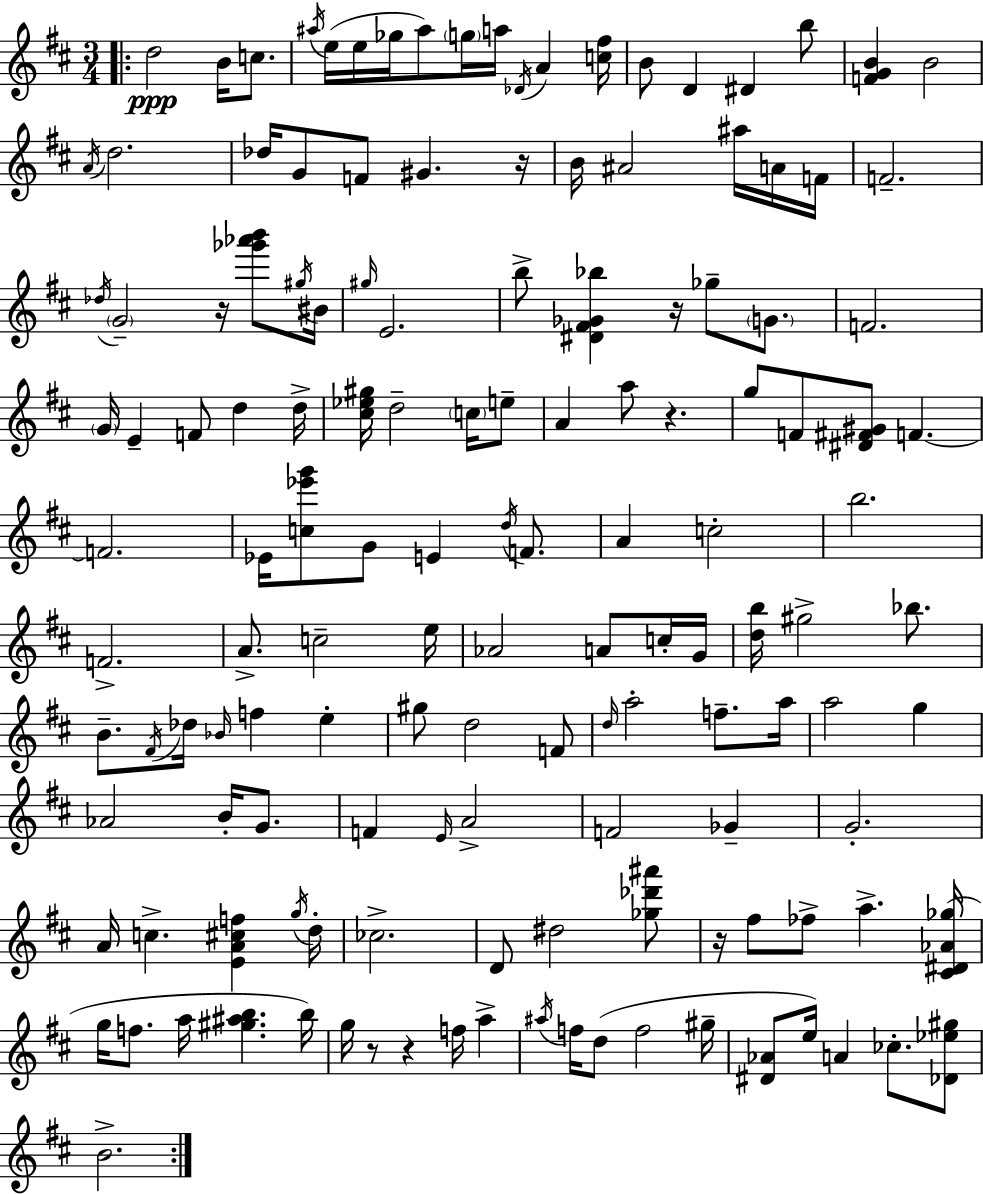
D5/h B4/s C5/e. {A#5/s} E5/s E5/s Gb5/s A#5/e G5/s A5/s {Db4/s} A4/q [C5,F#5]/s B4/e D4/q D#4/q B5/e [F4,G4,B4]/q B4/h {A4/s} D5/h. Db5/s G4/e F4/e G#4/q. R/s B4/s A#4/h A#5/s A4/s F4/s F4/h. {Db5/s} G4/h R/s [Gb6,Ab6,B6]/e {G#5/s} B#4/s {G#5/s} E4/h. B5/e [D#4,F#4,Gb4,Bb5]/q R/s Gb5/e G4/e. F4/h. G4/s E4/q F4/e D5/q D5/s [C#5,Eb5,G#5]/s D5/h C5/s E5/e A4/q A5/e R/q. G5/e F4/e [D#4,F#4,G#4]/e F4/q. F4/h. Eb4/s [C5,Eb6,G6]/e G4/e E4/q {D5/s} F4/e. A4/q C5/h B5/h. F4/h. A4/e. C5/h E5/s Ab4/h A4/e C5/s G4/s [D5,B5]/s G#5/h Bb5/e. B4/e. {F#4/s} Db5/s {Bb4/s} F5/q E5/q G#5/e D5/h F4/e {D5/s} A5/h F5/e. A5/s A5/h G5/q Ab4/h B4/s G4/e. F4/q {E4/s} A4/h F4/h Gb4/q G4/h. A4/s C5/q. [E4,A4,C#5,F5]/q {G5/s} D5/s Cb5/h. D4/e D#5/h [Gb5,Db6,A#6]/e R/s F#5/e Fb5/e A5/q. [C#4,D#4,Ab4,Gb5]/s G5/s F5/e. A5/s [G#5,A#5,B5]/q. B5/s G5/s R/e R/q F5/s A5/q {A#5/s} F5/s D5/e F5/h G#5/s [D#4,Ab4]/e E5/s A4/q Cb5/e. [Db4,Eb5,G#5]/e B4/h.